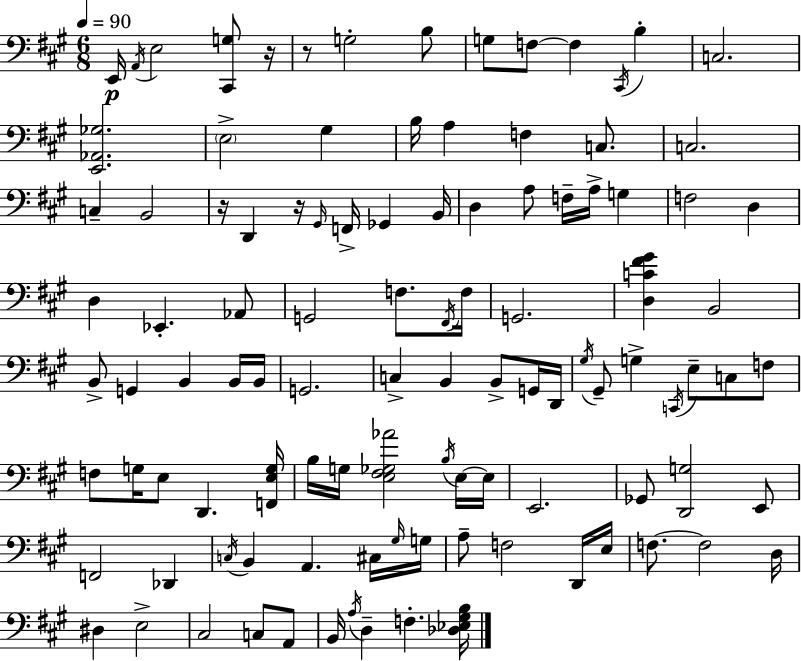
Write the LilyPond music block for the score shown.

{
  \clef bass
  \numericTimeSignature
  \time 6/8
  \key a \major
  \tempo 4 = 90
  e,16\p \acciaccatura { a,16 } e2 <cis, g>8 r16 | r8 g2-. b8 | g8 f8~ f4 \acciaccatura { cis,16 } b4-. | c2. | \break <e, aes, ges>2. | \parenthesize e2-> gis4 | b16 a4 f4 c8. | c2. | \break c4-- b,2 | r16 d,4 r16 \grace { gis,16 } f,16-> ges,4 b,16 | d4 a8 f16-- a16-> g4 | f2 d4 | \break d4 ees,4.-. aes,8 | g,2 f8. \acciaccatura { fis,16 } f16 | g,2. | <d c' fis' gis'>4 b,2 | \break b,8-> g,4 b,4 b,16 b,16 | g,2. | c4-> b,4 b,8-> g,16 d,16 | \acciaccatura { gis16 } gis,8-- g4-> \acciaccatura { c,16 } e8-- c8 f8 | \break f8 g16 e8 d,4. <f, e g>16 | b16 g16 <e fis ges aes'>2 \acciaccatura { b16 } e16~ e16 | e,2. | ges,8 <d, g>2 e,8 | \break f,2 des,4 | \acciaccatura { c16 } b,4 a,4. cis16 \grace { gis16 } g16 | a8-- f2 d,16 e16 | f8.~ f2 d16 | \break dis4 e2-> | cis2 c8 a,8 | b,16 \acciaccatura { a16 } d4-- f4.-. <des ees gis b>16 | \bar "|."
}